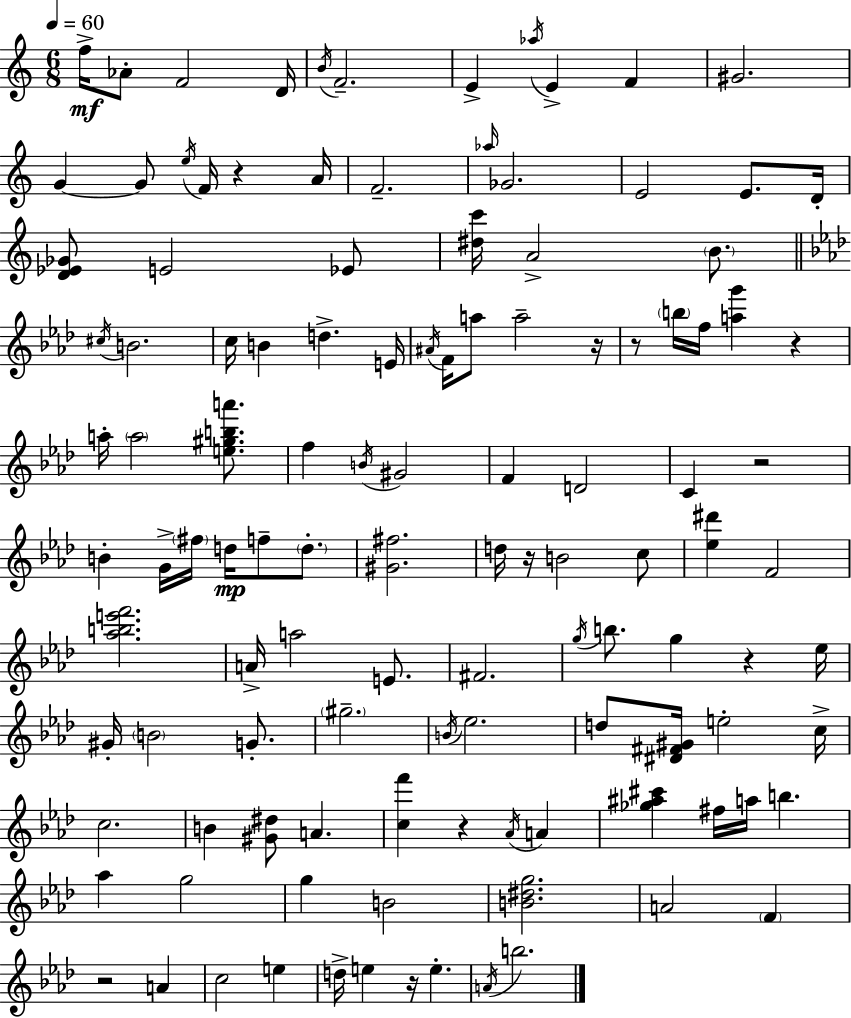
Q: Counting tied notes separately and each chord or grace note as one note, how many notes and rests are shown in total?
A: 117